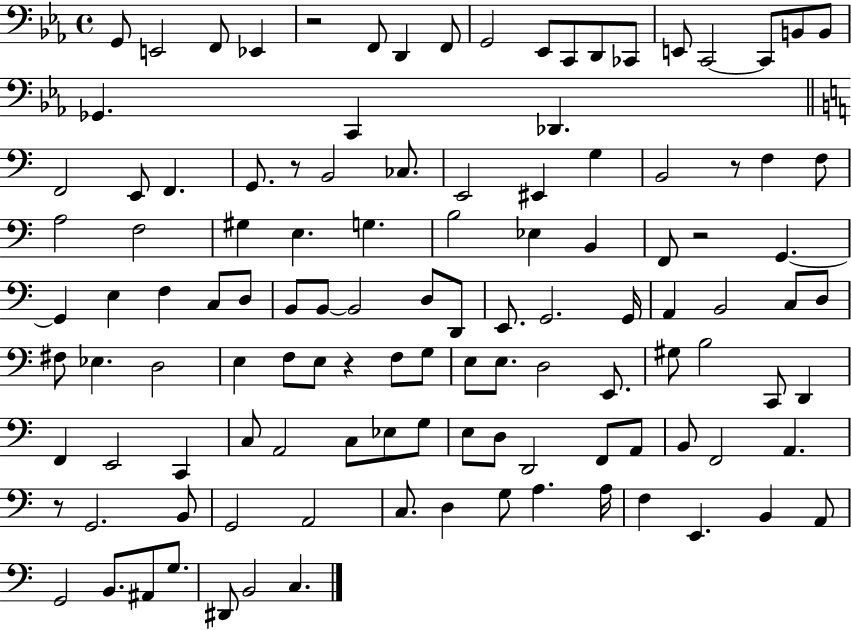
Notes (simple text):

G2/e E2/h F2/e Eb2/q R/h F2/e D2/q F2/e G2/h Eb2/e C2/e D2/e Cb2/e E2/e C2/h C2/e B2/e B2/e Gb2/q. C2/q Db2/q. F2/h E2/e F2/q. G2/e. R/e B2/h Cb3/e. E2/h E#2/q G3/q B2/h R/e F3/q F3/e A3/h F3/h G#3/q E3/q. G3/q. B3/h Eb3/q B2/q F2/e R/h G2/q. G2/q E3/q F3/q C3/e D3/e B2/e B2/e B2/h D3/e D2/e E2/e. G2/h. G2/s A2/q B2/h C3/e D3/e F#3/e Eb3/q. D3/h E3/q F3/e E3/e R/q F3/e G3/e E3/e E3/e. D3/h E2/e. G#3/e B3/h C2/e D2/q F2/q E2/h C2/q C3/e A2/h C3/e Eb3/e G3/e E3/e D3/e D2/h F2/e A2/e B2/e F2/h A2/q. R/e G2/h. B2/e G2/h A2/h C3/e. D3/q G3/e A3/q. A3/s F3/q E2/q. B2/q A2/e G2/h B2/e. A#2/e G3/e. D#2/e B2/h C3/q.